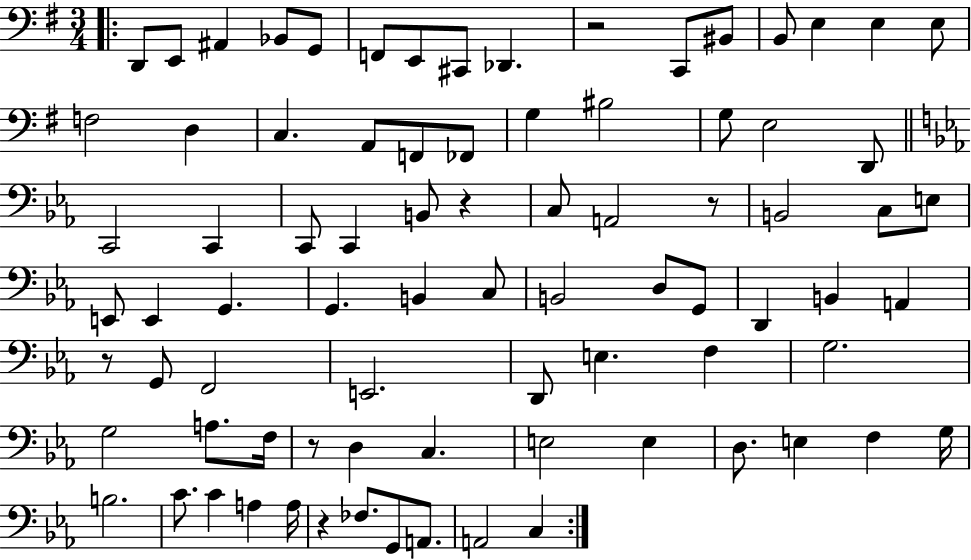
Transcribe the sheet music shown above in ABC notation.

X:1
T:
M:3/4
L:1/8
K:G clef=bass
|: D,, E,, ^A,,2 _B,, G,, | =F,, E,, ^C,, _D,,3 | z4 C,, ^B,, | B,, E,2 E,2 E, |
=F,4 D,2 | C,3 A,, =F,, _F,, | G,2 ^B,4 | G, E,4 D,, ||
K:Eb clef=bass
C,,4 C,,2 | C,, C,,2 =B,, z2 | C, =A,,4 z | =B,,4 C, =E, |
=E,, =E,,2 G,,3 | G,,3 =B,,2 C, | =B,,4 D, G,, | D,,2 =B,,2 =A,,2 |
z G,, F,,4 | =E,,6 | D,, =E,3 F,2 | G,6 |
G,4 =A,3/2 F,/2 | z D,2 C,3 | =E,4 =E,2 | D,3/2 =E,2 F,2 G,/2 |
=B,6 | C3/2 C2 =A,2 =A,/2 | z2 _F,3/2 G,, =A,,3/2 | =A,,4 C,2 :|